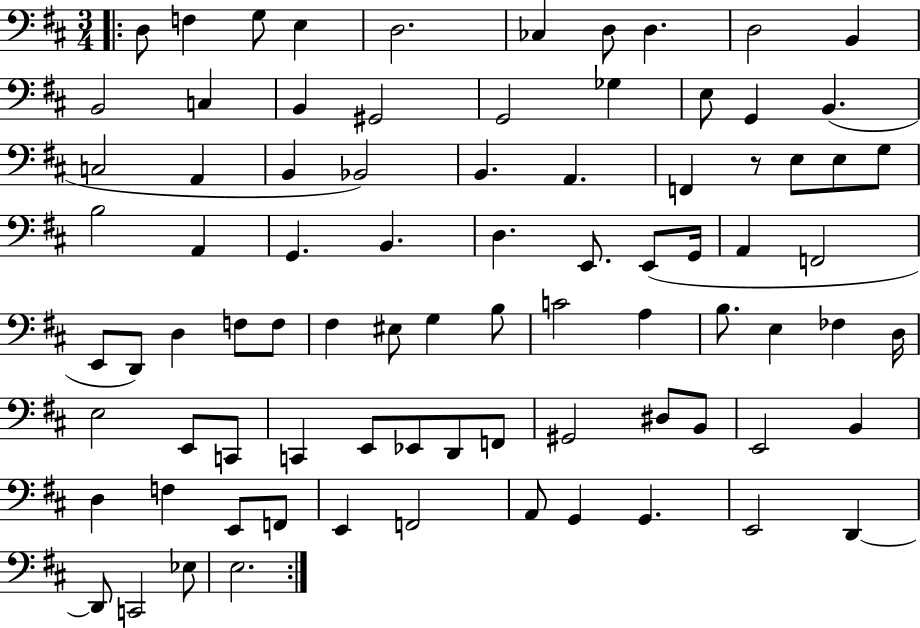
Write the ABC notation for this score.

X:1
T:
M:3/4
L:1/8
K:D clef=bass
|: D, =F,2 G, E,2 | D,6 | _C,2 D, D,3 | D,4 B,,2 |
B,,4 =C,2 | B,,2 ^G,,4 | G,,4 _G,2 | E, G,,2 (B,,3 |
=C,4 A,,2 | B,,2 _B,,4) | B,,3 A,,3 | =F,,2 z E, E, G, |
B,4 A,,2 | G,,3 B,,3 | D,3 E,,3/2 (E,, G,,/2 | A,,2 =F,,4 |
E,, D,,) D,2 =F, =F, | F,2 ^E, G,2 B, | =C4 A,2 | B,3/2 E,2 _F,2 D,/2 |
E,4 E,, =C,, | =C,,2 E,, _E,, D,, =F,, | ^G,,4 ^D, B,, | E,,4 B,,2 |
D,2 =F,2 E,, =F,, | E,,2 =F,,4 | A,, G,,2 G,,3 | E,,4 D,,2- |
D,, =C,,4 _E, | E,6 :|